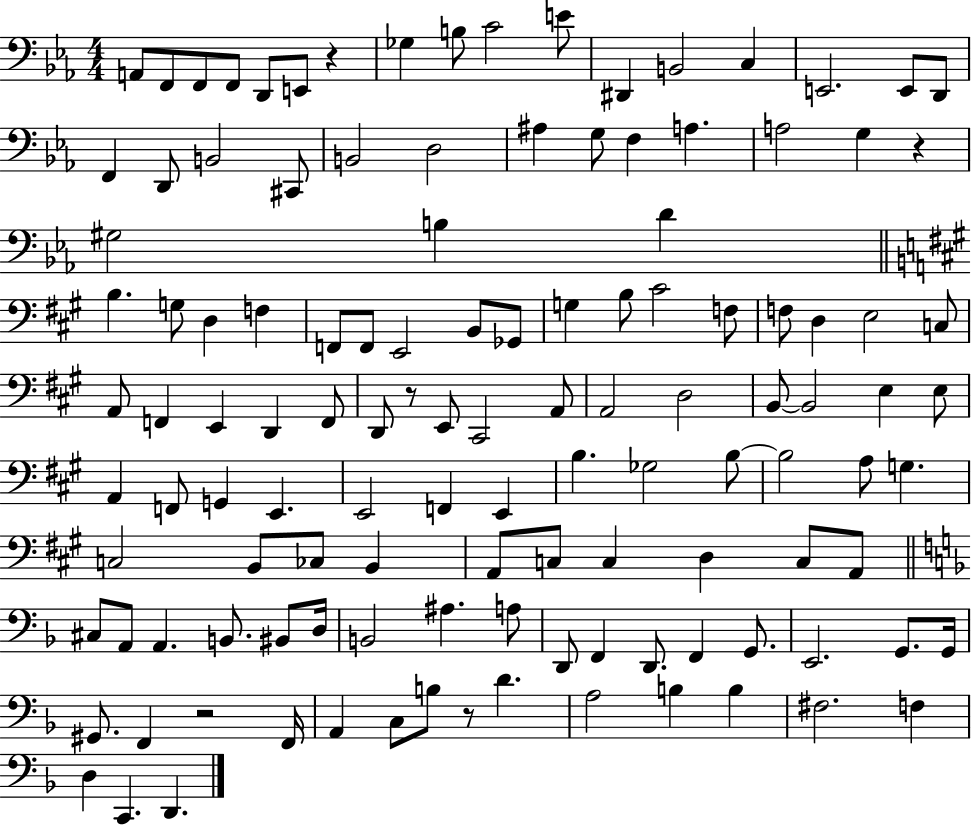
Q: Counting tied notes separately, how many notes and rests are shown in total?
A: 123